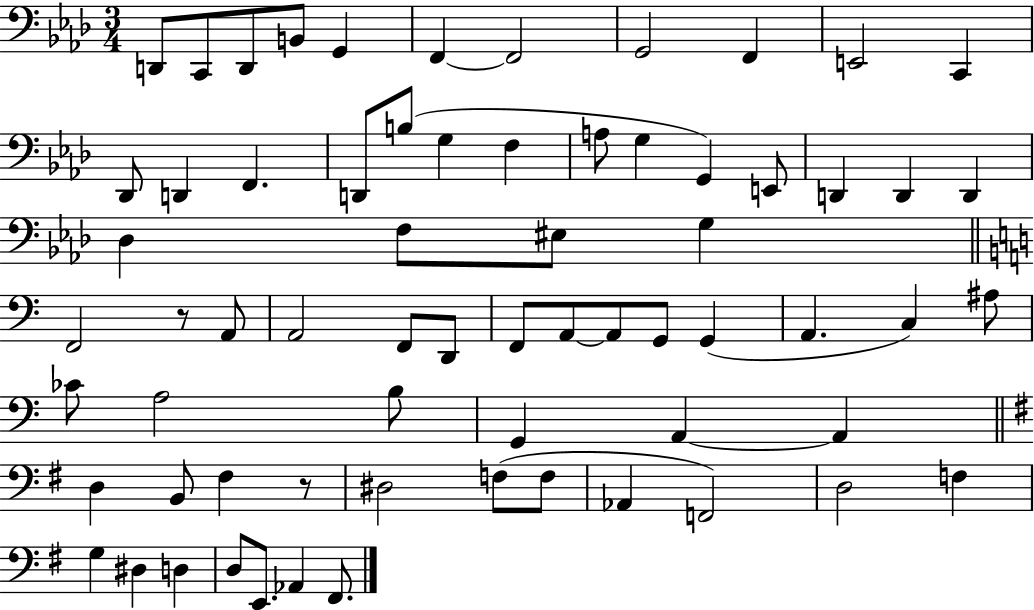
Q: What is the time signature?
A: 3/4